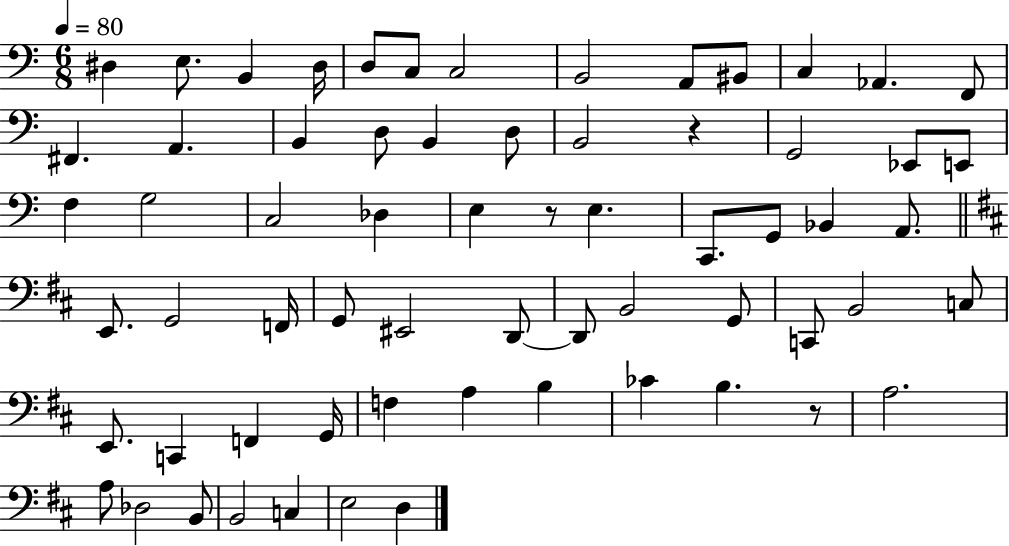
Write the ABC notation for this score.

X:1
T:
M:6/8
L:1/8
Q:1/4=80
K:C clef=bass
^D,2 E,3/2 B,,2 ^D,/2 | D, C, C,4 | B,,4 A,, ^B,, | C,2 _A,,3 F,, |
^F,,3 A,,3 | B,,2 D, B,,2 D, | B,,4 z2 | G,,4 _E,, =E,, |
F,2 G,4 | C,4 _D,2 | E,2 z E,3 | C,,3/2 G,, _B,,2 A,,3/2 ||
K:Bm clef=bass
E,,3/2 G,,4 =F,,/2 | G,, ^E,,4 D,,- | D,, B,,4 G,, | =C,, B,,4 =C, |
E,,3/2 =C,,2 =F,,2 G,,/2 | =F,2 A,2 B,2 | _C2 B,3 z | A,6 |
A, _D,4 B,, | B,,4 =C,2 | E,4 D,2 |]